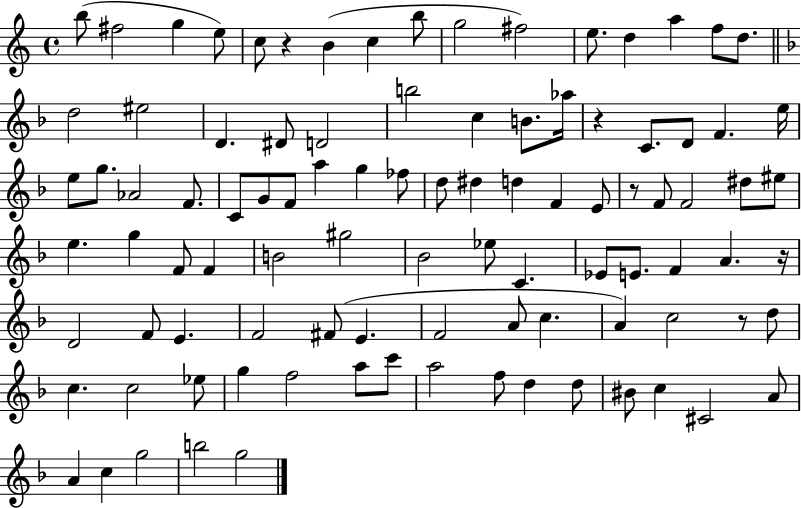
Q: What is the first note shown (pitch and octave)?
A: B5